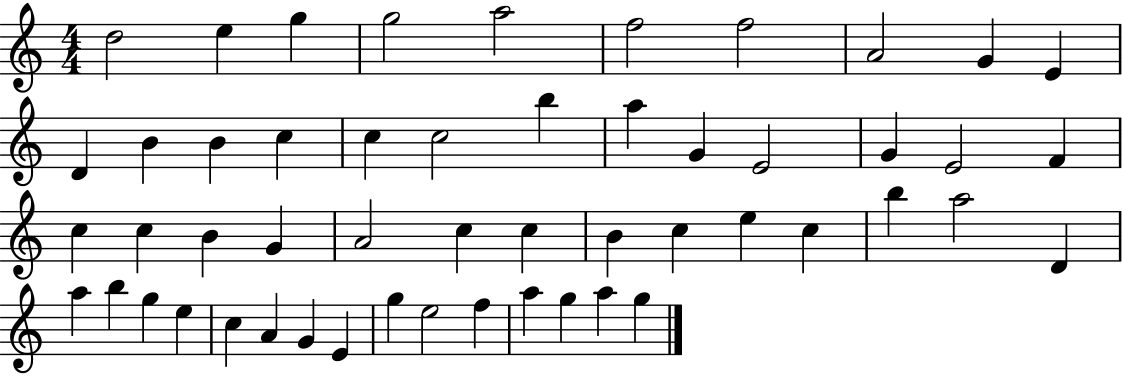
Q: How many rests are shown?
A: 0